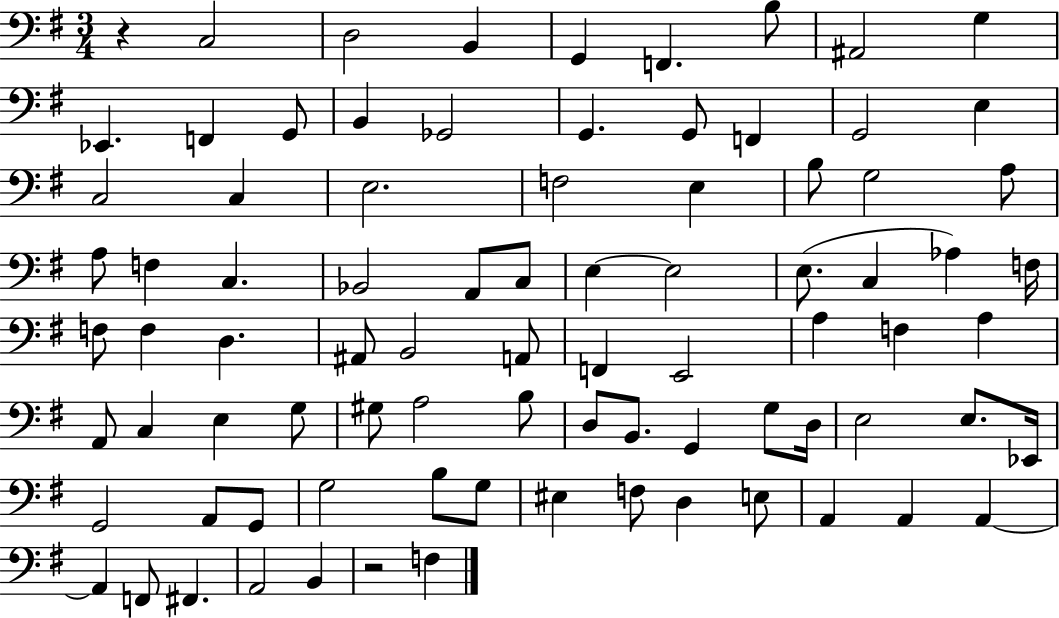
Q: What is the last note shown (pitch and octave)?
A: F3